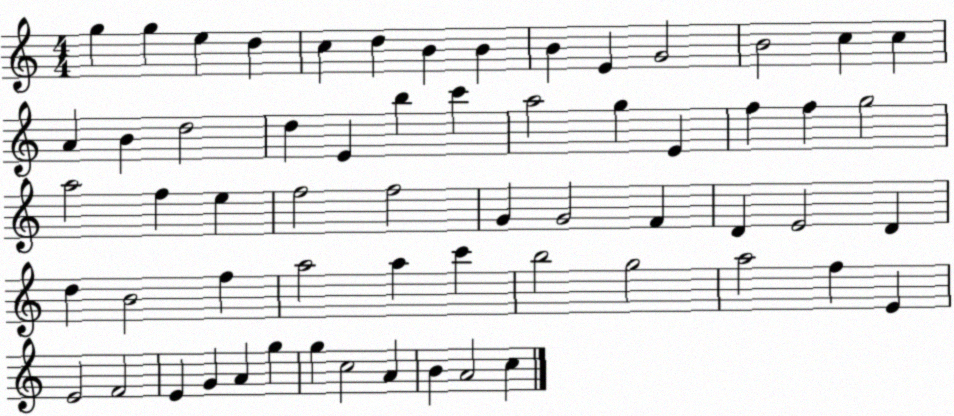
X:1
T:
M:4/4
L:1/8
K:C
g2 g2 e2 d2 | c2 d2 B2 B2 | B2 E2 G4 | B4 c2 c2 |
A2 B2 d4 | d2 E2 b2 c'2 | a4 g2 E2 | f2 f2 g4 |
a4 f2 e2 | f4 f4 | G2 G4 F2 | D2 E4 D2 |
d2 B4 f2 | a4 a2 c'2 | b4 g4 | a4 f2 E2 |
E4 F4 | E2 G2 A2 g2 | g2 c4 A2 | B2 A4 c2 |]